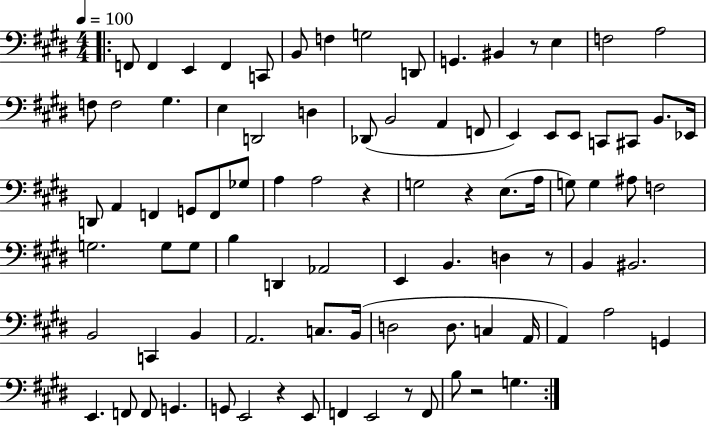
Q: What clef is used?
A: bass